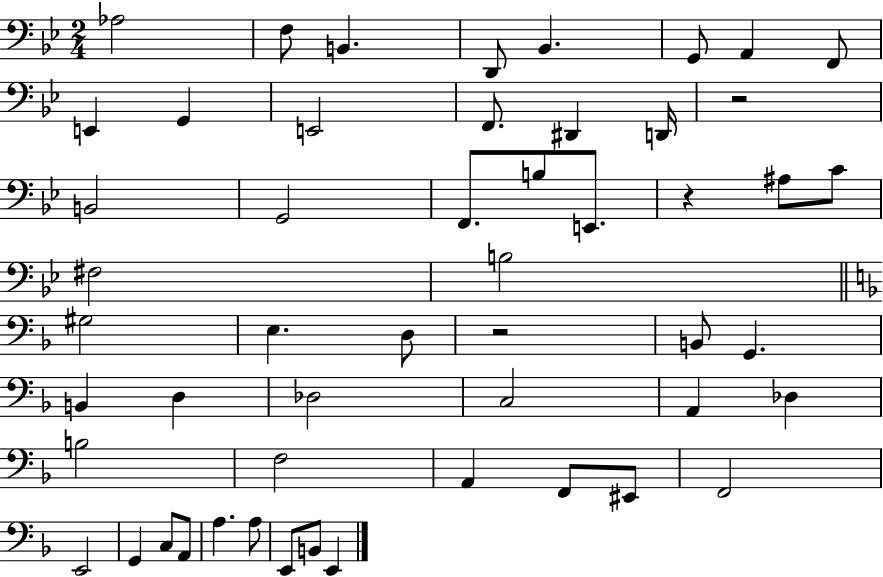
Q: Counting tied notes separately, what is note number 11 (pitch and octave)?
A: E2